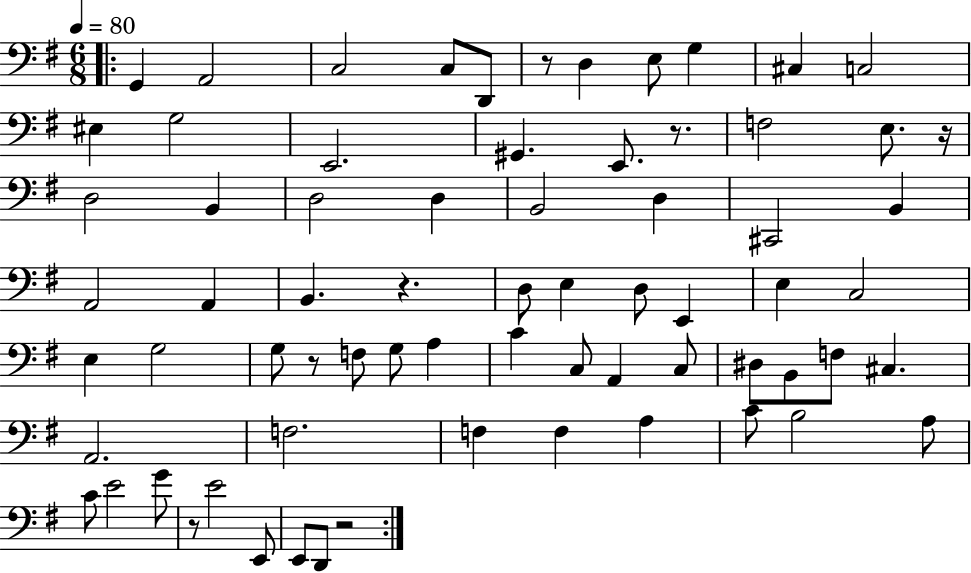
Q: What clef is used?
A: bass